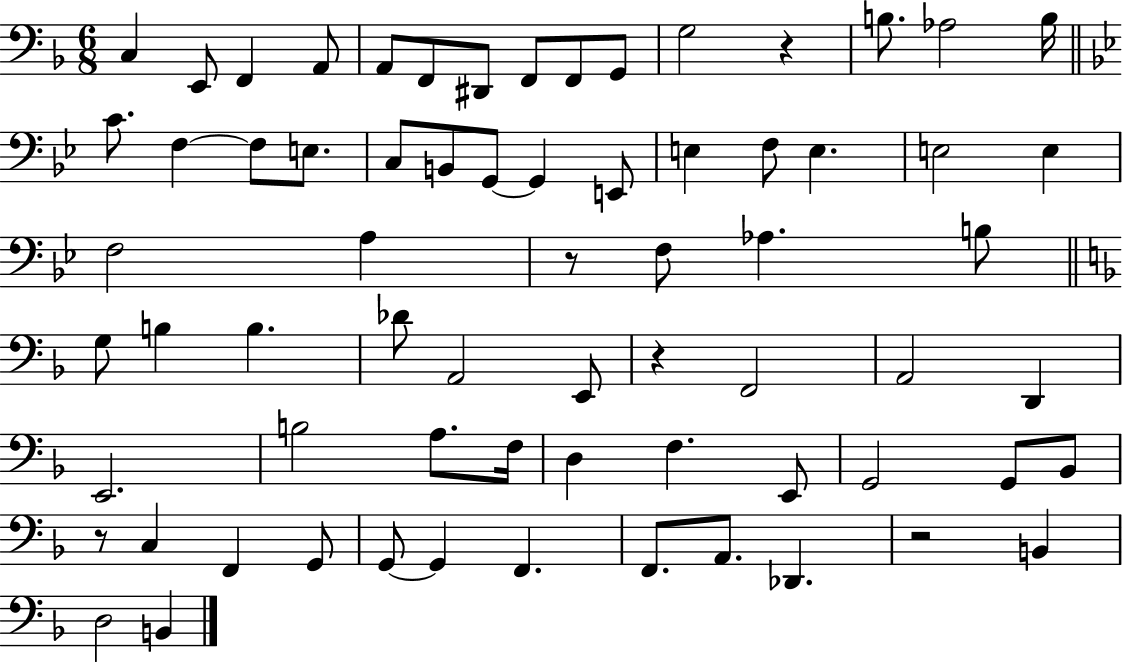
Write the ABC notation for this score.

X:1
T:
M:6/8
L:1/8
K:F clef=bass
C,2 E,, F,,2 A,, | A,, F,, ^D,, F,, F,, G,, | G,4 z2 | =B,3/2 _A,4 =B,/2 ||
K:Bb clef=bass
C3/2 F,2- F, =E,3/2 | C, =B,, G,,- G,,2 =E,, | =E,2 F, =E,3 | =E,4 =E,2 |
F,4 A,2 | z F, _A,3 =B, ||
K:F clef=bass
G, =B,2 =B,3 | _D A,,4 E,, | z2 F,,4 | A,,4 D,,2 |
E,,6 | =B,4 A,3/2 F,/2 | D,2 F,3 E,, | G,,4 G,, B,, |
z C,2 F,,2 G,, | G,,- G,,2 F,,3 | F,,3/2 A,,3/2 _D,,3 | z4 =B,,2 |
D,4 =B,,2 |]